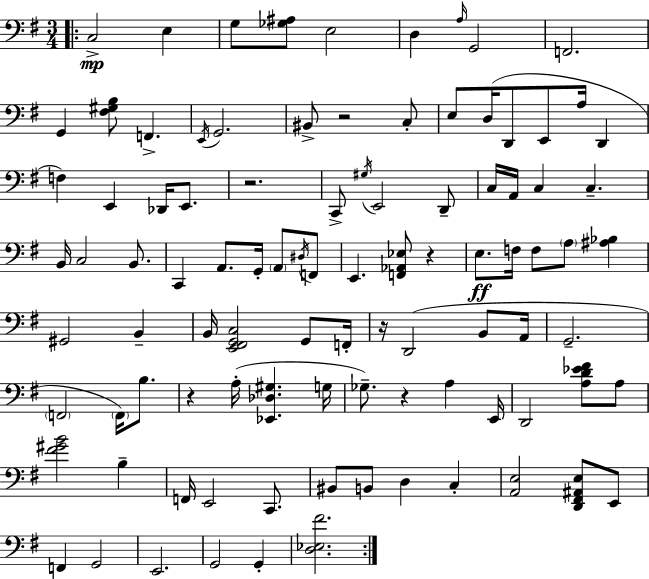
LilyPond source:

{
  \clef bass
  \numericTimeSignature
  \time 3/4
  \key g \major
  \repeat volta 2 { \bar ".|:" c2->\mp e4 | g8 <ges ais>8 e2 | d4 \grace { a16 } g,2 | f,2. | \break g,4 <fis gis b>8 f,4.-> | \acciaccatura { e,16 } g,2. | bis,8-> r2 c8-. | e8 d16( d,8 e,8 a16 d,4 | \break f4) e,4 des,16 e,8. | r2. | c,8-> \acciaccatura { gis16 } e,2 d,8-- | c16 a,16 c4 c4.-- | \break b,16 c2 b,8. | c,4 a,8. g,16-. \parenthesize a,8 \acciaccatura { dis16 } f,8 | e,4. <f, aes, ees>8 r4 | e8.\ff f16 f8 \parenthesize a8 <ais bes>4 | \break gis,2 b,4-- | b,16 <e, fis, g, c>2 g,8 f,16-. | r16 d,2( b,8 a,16 | g,2.-- | \break \parenthesize f,2 \parenthesize f,16) b8. | r4 a16-.( <ees, des gis>4. g16 | ges8.--) r4 a4 e,16 | d,2 <a d' ees' fis'>8 a8 | \break <fis' gis' b'>2 b4-- | f,16 e,2 c,8. | bis,8 b,8 d4 c4-. | <a, e>2 <d, fis, ais, e>8 e,8 | \break f,4 g,2 | e,2. | g,2 g,4-. | <d ees fis'>2. | \break }
}